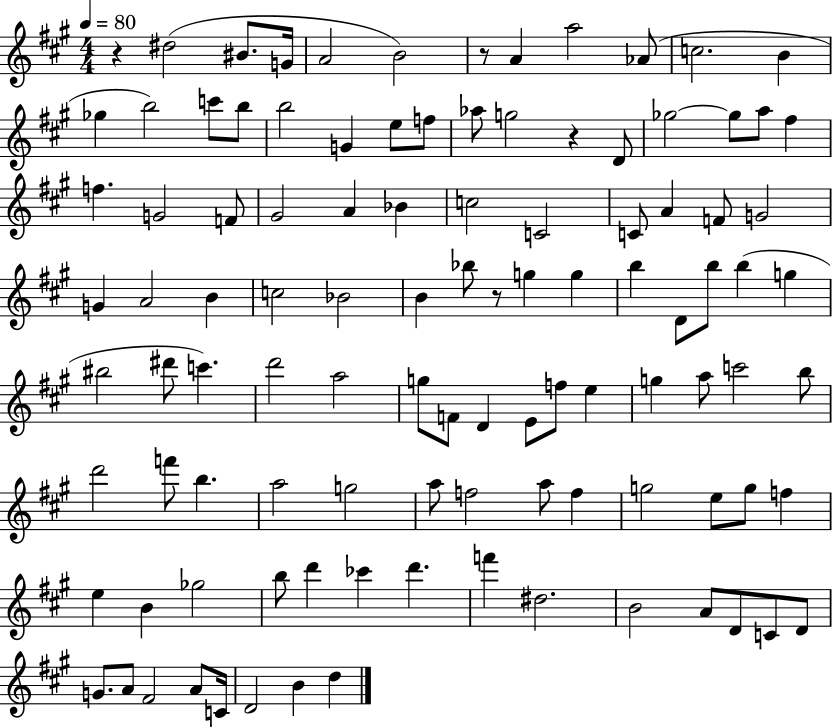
R/q D#5/h B#4/e. G4/s A4/h B4/h R/e A4/q A5/h Ab4/e C5/h. B4/q Gb5/q B5/h C6/e B5/e B5/h G4/q E5/e F5/e Ab5/e G5/h R/q D4/e Gb5/h Gb5/e A5/e F#5/q F5/q. G4/h F4/e G#4/h A4/q Bb4/q C5/h C4/h C4/e A4/q F4/e G4/h G4/q A4/h B4/q C5/h Bb4/h B4/q Bb5/e R/e G5/q G5/q B5/q D4/e B5/e B5/q G5/q B#5/h D#6/e C6/q. D6/h A5/h G5/e F4/e D4/q E4/e F5/e E5/q G5/q A5/e C6/h B5/e D6/h F6/e B5/q. A5/h G5/h A5/e F5/h A5/e F5/q G5/h E5/e G5/e F5/q E5/q B4/q Gb5/h B5/e D6/q Cb6/q D6/q. F6/q D#5/h. B4/h A4/e D4/e C4/e D4/e G4/e. A4/e F#4/h A4/e C4/s D4/h B4/q D5/q